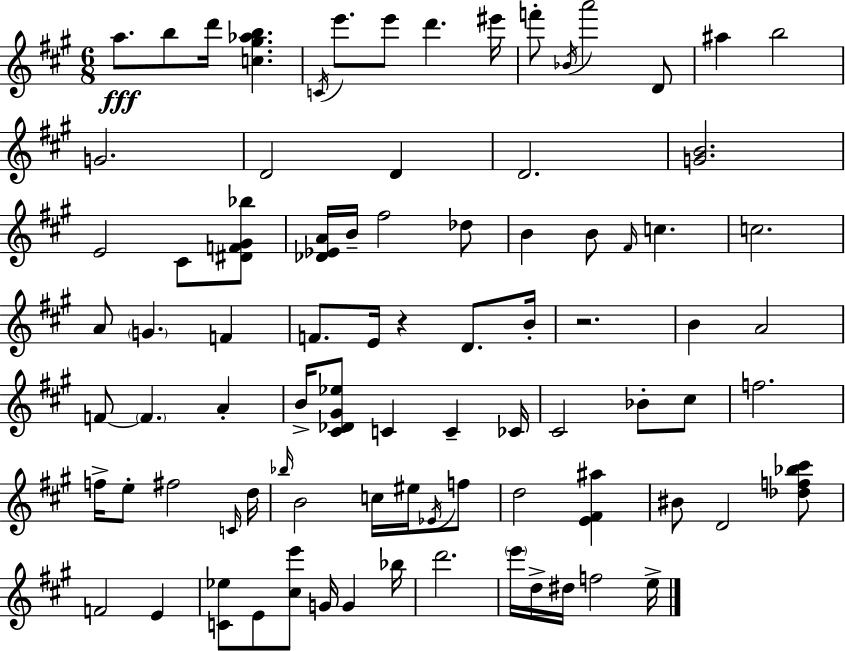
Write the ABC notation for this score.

X:1
T:
M:6/8
L:1/8
K:A
!fff!a3/2 b d'/2 [=cg_ab]3 | {/=C/2} e'3/2 e' d'3 ^e'/2 | .=f' {/_B/2} a'4 D | ^a2 b4 |
=G6 | D4 D2 | D6 | [=GB]6 |
E4 C [^D=FG_b] | [_D_EA]/2 !tenuto!B/2 f4 _d | B2 B {F/2} =c3 | =c6 |
A =G3 =F2 | =F3/2 E/2 z2 D3/2 .B/2 | z6 | B2 A4 |
=F- =F3 .A2 | !accent!B/2 [C_DG_e] =C2 !tenuto!=C2 _C/2 | C4 ._B c | =f6 |
!accent!=f/2 .e ^f4 {=C/2} d/2 | {_b/2} =B4 =c/2 ^e/2 {/_E/2} =f | d4 [EF^a]2 | ^B D4 [_d=f_bc'] |
=F4 E2 | [=C_e] =E [^c=e'] =G/2 =G2 _b/2 | d'6 | e'/2 !accent!d/2 ^d/2 =f4 !accent!e/2 |]